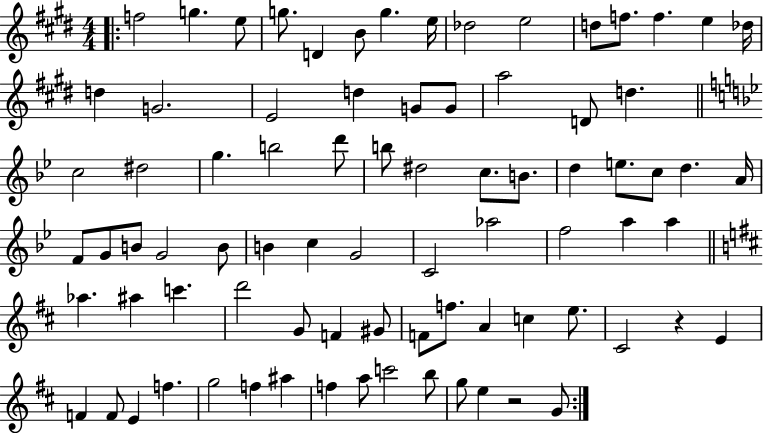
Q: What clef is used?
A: treble